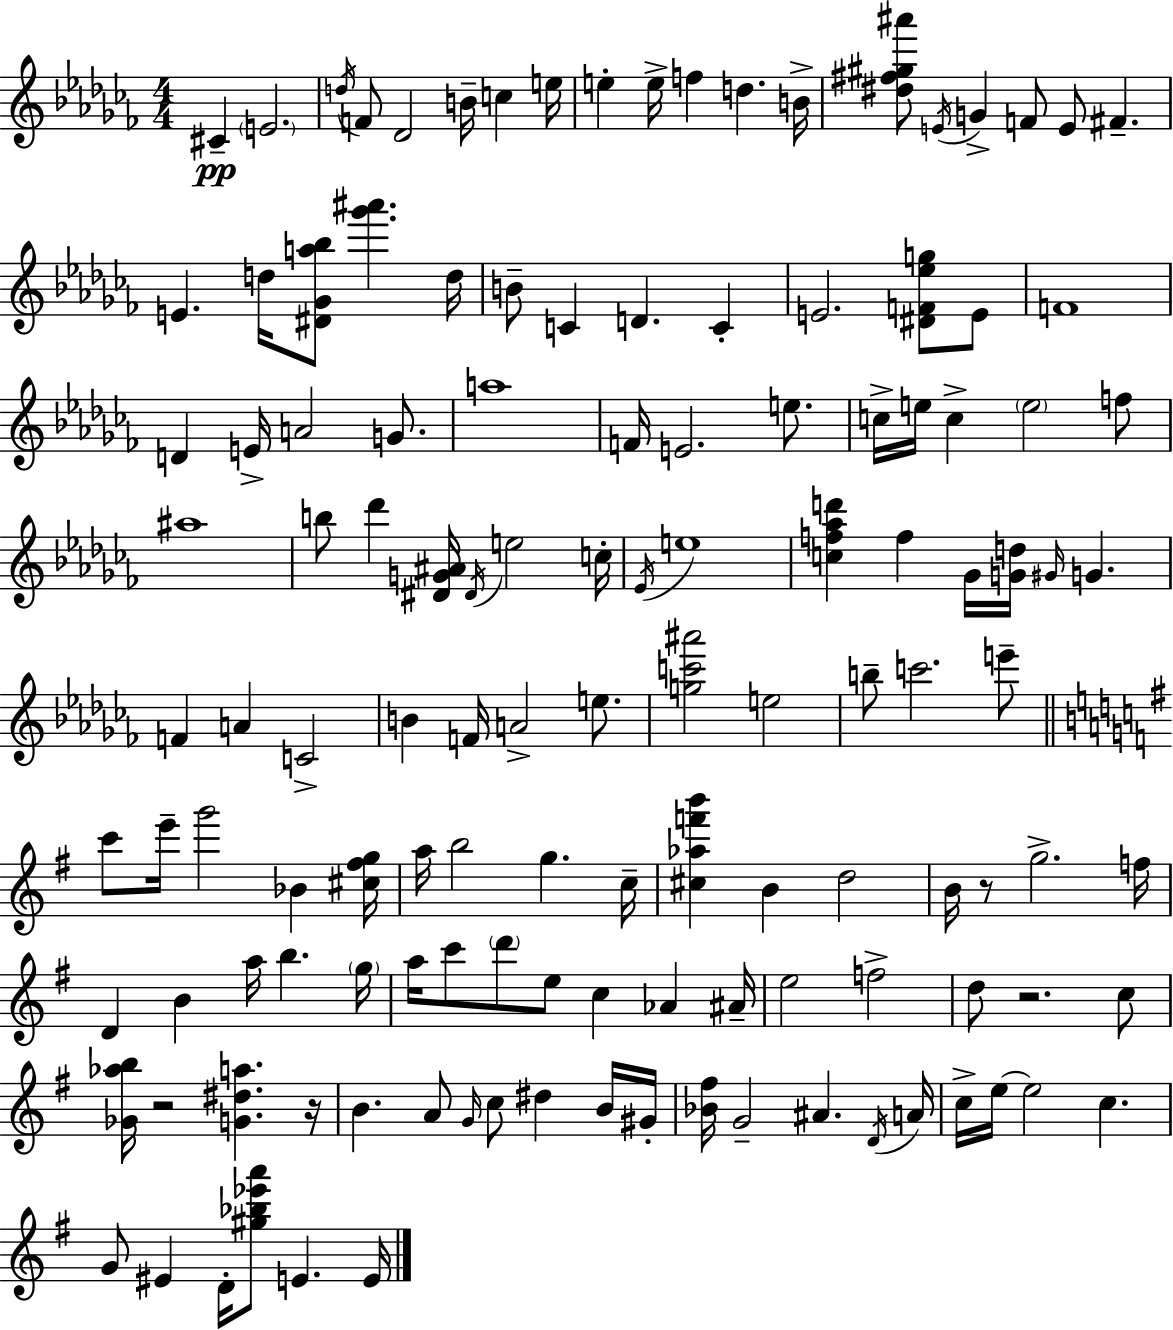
C#4/q E4/h. {D5/s} F4/e Db4/h B4/s C5/q E5/s E5/q E5/s F5/q D5/q. B4/s [D#5,F#5,G#5,A#6]/e {E4/s} G4/q F4/e E4/e F#4/q. E4/q. D5/s [D#4,Gb4,A5,Bb5]/e [Gb6,A#6]/q. D5/s B4/e C4/q D4/q. C4/q E4/h. [D#4,F4,Eb5,G5]/e E4/e F4/w D4/q E4/s A4/h G4/e. A5/w F4/s E4/h. E5/e. C5/s E5/s C5/q E5/h F5/e A#5/w B5/e Db6/q [D#4,G4,A#4]/s {D#4/s} E5/h C5/s {Eb4/s} E5/w [C5,F5,Ab5,D6]/q F5/q Gb4/s [G4,D5]/s {G#4/s} G4/q. F4/q A4/q C4/h B4/q F4/s A4/h E5/e. [G5,C6,A#6]/h E5/h B5/e C6/h. E6/e C6/e E6/s G6/h Bb4/q [C#5,F#5,G5]/s A5/s B5/h G5/q. C5/s [C#5,Ab5,F6,B6]/q B4/q D5/h B4/s R/e G5/h. F5/s D4/q B4/q A5/s B5/q. G5/s A5/s C6/e D6/e E5/e C5/q Ab4/q A#4/s E5/h F5/h D5/e R/h. C5/e [Gb4,Ab5,B5]/s R/h [G4,D#5,A5]/q. R/s B4/q. A4/e {G4/s} C5/e D#5/q B4/s G#4/s [Bb4,F#5]/s G4/h A#4/q. {D4/s} A4/s C5/s E5/s E5/h C5/q. G4/e E#4/q D4/s [G#5,Bb5,Eb6,A6]/e E4/q. E4/s